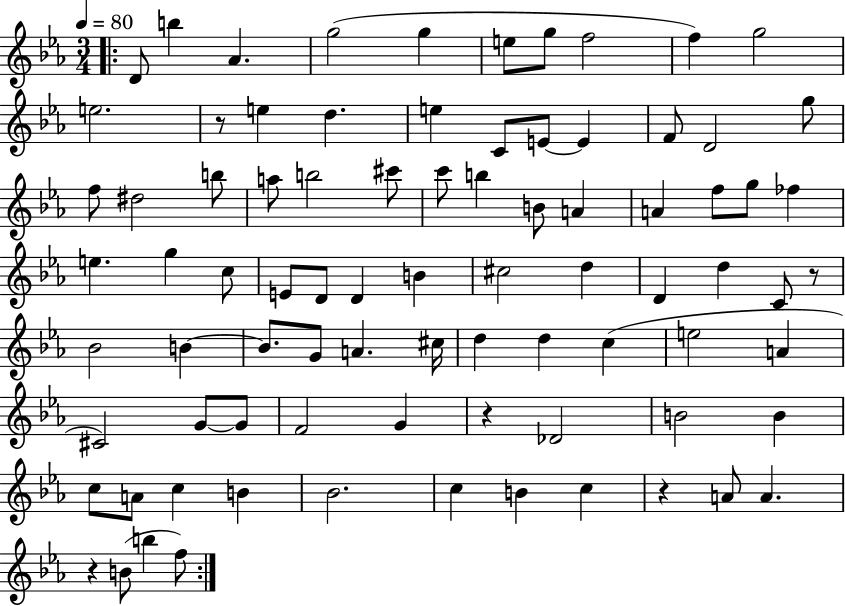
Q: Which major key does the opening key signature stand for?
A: Eb major